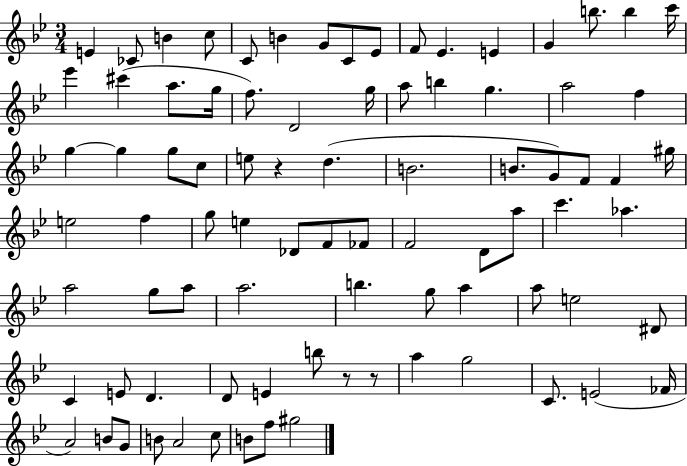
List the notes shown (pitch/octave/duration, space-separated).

E4/q Cb4/e B4/q C5/e C4/e B4/q G4/e C4/e Eb4/e F4/e Eb4/q. E4/q G4/q B5/e. B5/q C6/s Eb6/q C#6/q A5/e. G5/s F5/e. D4/h G5/s A5/e B5/q G5/q. A5/h F5/q G5/q G5/q G5/e C5/e E5/e R/q D5/q. B4/h. B4/e. G4/e F4/e F4/q G#5/s E5/h F5/q G5/e E5/q Db4/e F4/e Fb4/e F4/h D4/e A5/e C6/q. Ab5/q. A5/h G5/e A5/e A5/h. B5/q. G5/e A5/q A5/e E5/h D#4/e C4/q E4/e D4/q. D4/e E4/q B5/e R/e R/e A5/q G5/h C4/e. E4/h Fb4/s A4/h B4/e G4/e B4/e A4/h C5/e B4/e F5/e G#5/h